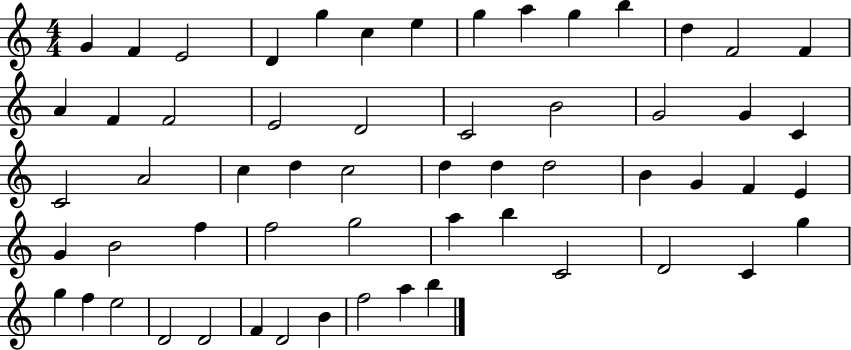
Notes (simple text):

G4/q F4/q E4/h D4/q G5/q C5/q E5/q G5/q A5/q G5/q B5/q D5/q F4/h F4/q A4/q F4/q F4/h E4/h D4/h C4/h B4/h G4/h G4/q C4/q C4/h A4/h C5/q D5/q C5/h D5/q D5/q D5/h B4/q G4/q F4/q E4/q G4/q B4/h F5/q F5/h G5/h A5/q B5/q C4/h D4/h C4/q G5/q G5/q F5/q E5/h D4/h D4/h F4/q D4/h B4/q F5/h A5/q B5/q